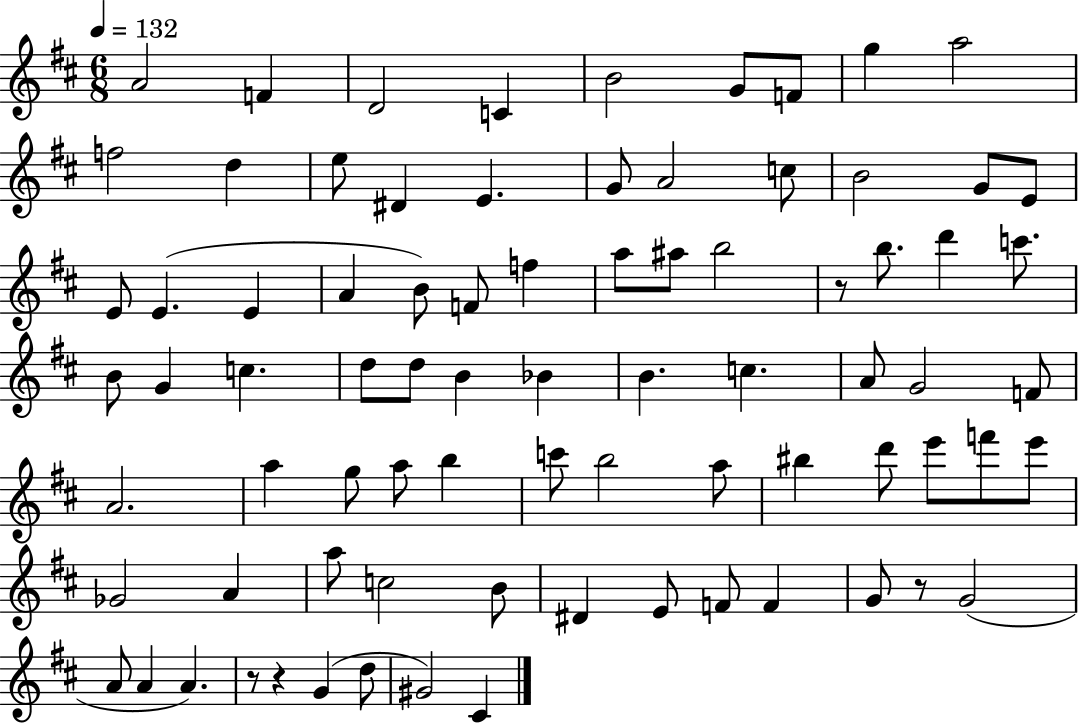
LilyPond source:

{
  \clef treble
  \numericTimeSignature
  \time 6/8
  \key d \major
  \tempo 4 = 132
  a'2 f'4 | d'2 c'4 | b'2 g'8 f'8 | g''4 a''2 | \break f''2 d''4 | e''8 dis'4 e'4. | g'8 a'2 c''8 | b'2 g'8 e'8 | \break e'8 e'4.( e'4 | a'4 b'8) f'8 f''4 | a''8 ais''8 b''2 | r8 b''8. d'''4 c'''8. | \break b'8 g'4 c''4. | d''8 d''8 b'4 bes'4 | b'4. c''4. | a'8 g'2 f'8 | \break a'2. | a''4 g''8 a''8 b''4 | c'''8 b''2 a''8 | bis''4 d'''8 e'''8 f'''8 e'''8 | \break ges'2 a'4 | a''8 c''2 b'8 | dis'4 e'8 f'8 f'4 | g'8 r8 g'2( | \break a'8 a'4 a'4.) | r8 r4 g'4( d''8 | gis'2) cis'4 | \bar "|."
}